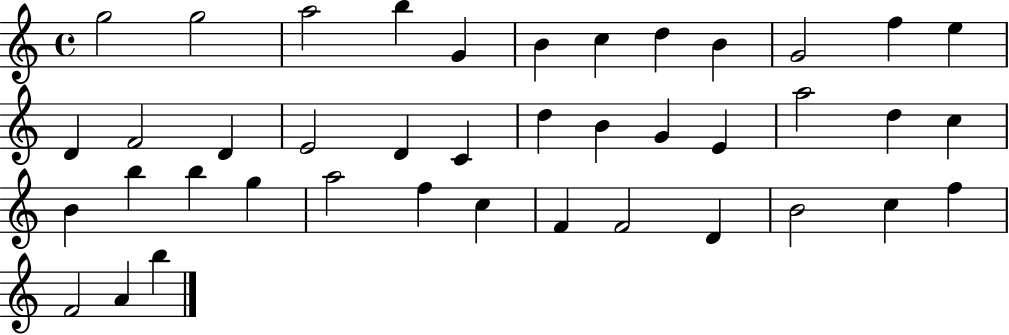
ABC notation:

X:1
T:
M:C
L:1/8
K:C
g4 g4 | a4 b2 G2 | B2 c2 d2 B2 | G4 f2 e2 |
D2 F4 D2 | E4 D2 C2 | d2 B2 G2 E2 | a4 d2 c2 |
B2 b2 b2 g2 | a4 f2 c2 | F2 F4 D2 | B4 c2 f2 |
F4 A2 b2 |]